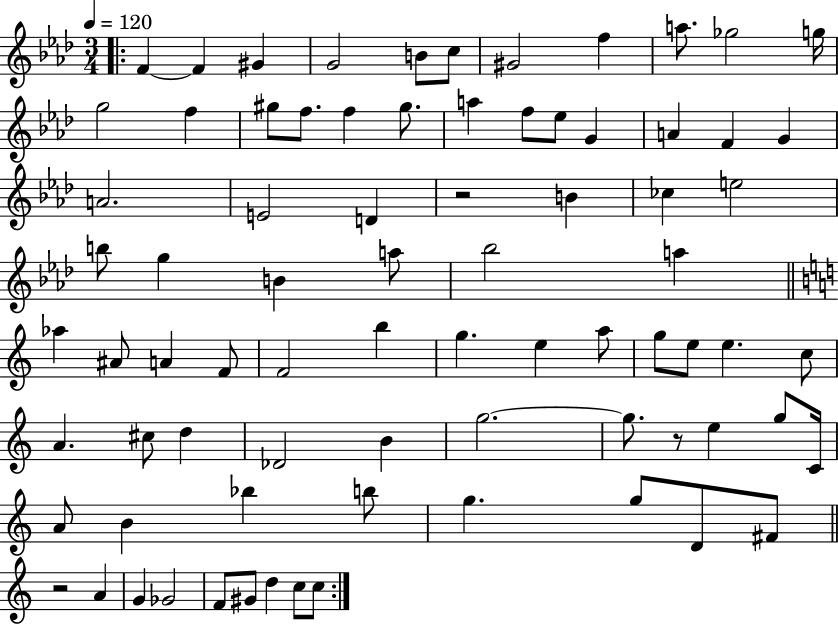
{
  \clef treble
  \numericTimeSignature
  \time 3/4
  \key aes \major
  \tempo 4 = 120
  \repeat volta 2 { \bar ".|:" f'4~ f'4 gis'4 | g'2 b'8 c''8 | gis'2 f''4 | a''8. ges''2 g''16 | \break g''2 f''4 | gis''8 f''8. f''4 gis''8. | a''4 f''8 ees''8 g'4 | a'4 f'4 g'4 | \break a'2. | e'2 d'4 | r2 b'4 | ces''4 e''2 | \break b''8 g''4 b'4 a''8 | bes''2 a''4 | \bar "||" \break \key c \major aes''4 ais'8 a'4 f'8 | f'2 b''4 | g''4. e''4 a''8 | g''8 e''8 e''4. c''8 | \break a'4. cis''8 d''4 | des'2 b'4 | g''2.~ | g''8. r8 e''4 g''8 c'16 | \break a'8 b'4 bes''4 b''8 | g''4. g''8 d'8 fis'8 | \bar "||" \break \key c \major r2 a'4 | g'4 ges'2 | f'8 gis'8 d''4 c''8 c''8 | }
}